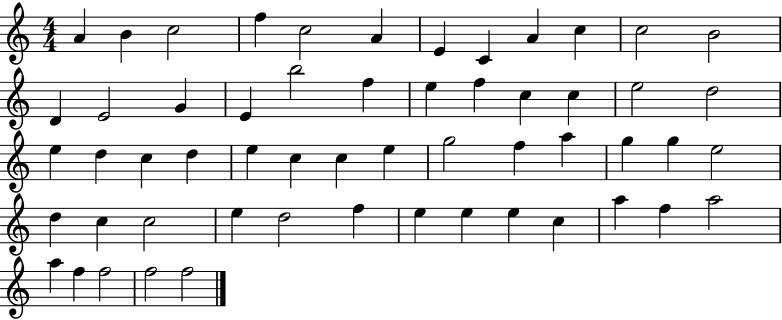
A4/q B4/q C5/h F5/q C5/h A4/q E4/q C4/q A4/q C5/q C5/h B4/h D4/q E4/h G4/q E4/q B5/h F5/q E5/q F5/q C5/q C5/q E5/h D5/h E5/q D5/q C5/q D5/q E5/q C5/q C5/q E5/q G5/h F5/q A5/q G5/q G5/q E5/h D5/q C5/q C5/h E5/q D5/h F5/q E5/q E5/q E5/q C5/q A5/q F5/q A5/h A5/q F5/q F5/h F5/h F5/h